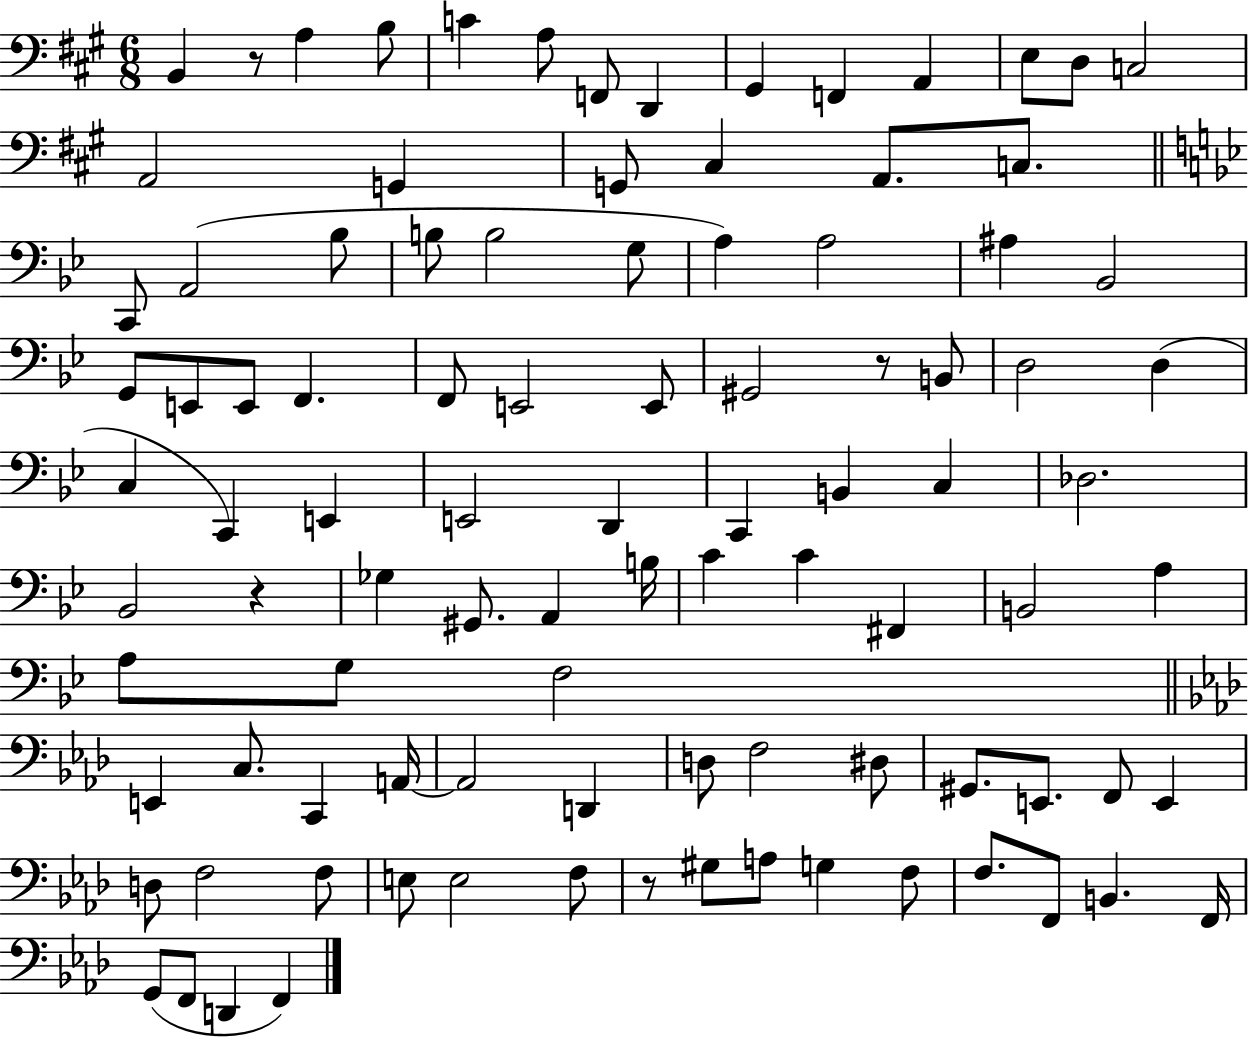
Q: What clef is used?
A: bass